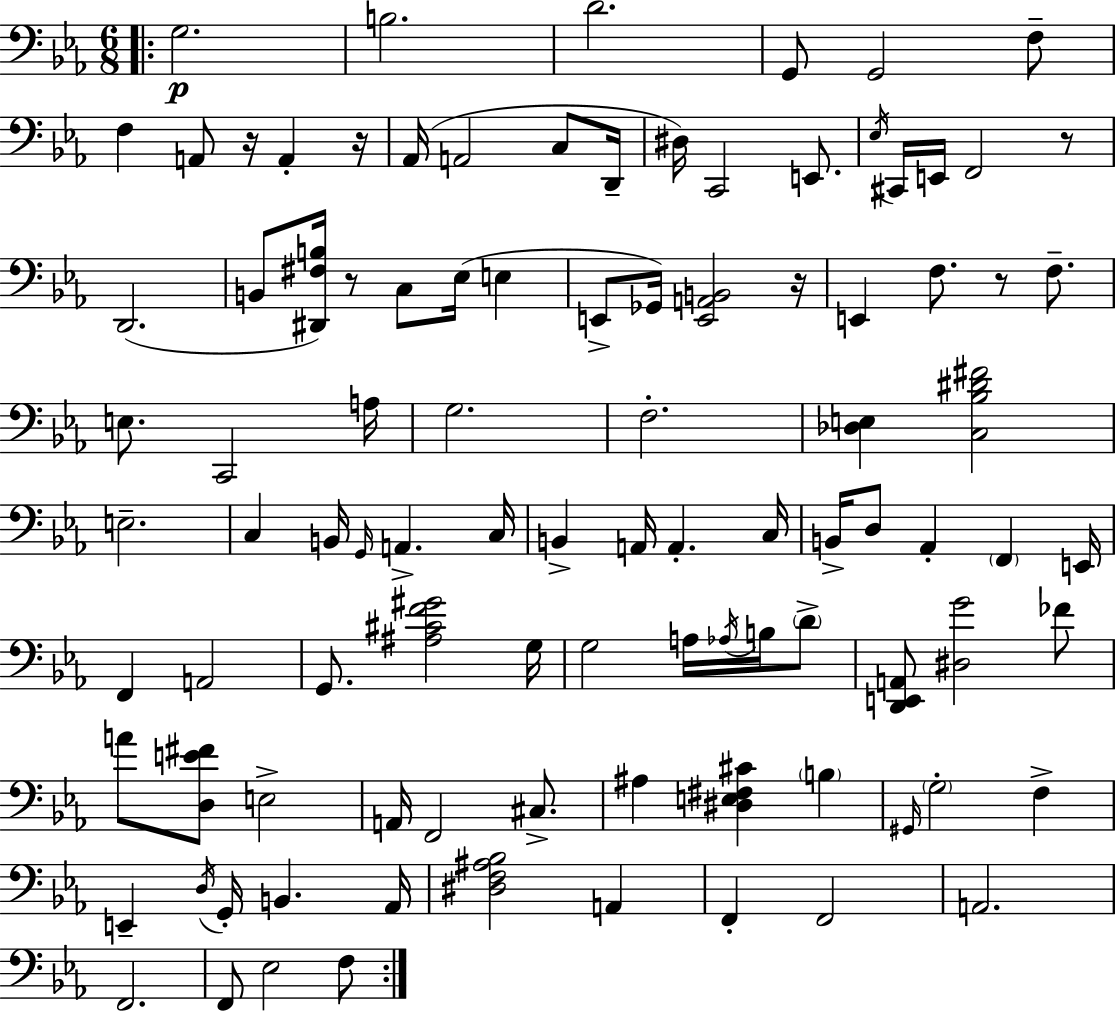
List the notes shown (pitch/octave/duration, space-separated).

G3/h. B3/h. D4/h. G2/e G2/h F3/e F3/q A2/e R/s A2/q R/s Ab2/s A2/h C3/e D2/s D#3/s C2/h E2/e. {Eb3/s} C#2/s E2/s F2/h R/e D2/h. B2/e [D#2,F#3,B3]/s R/e C3/e Eb3/s E3/q E2/e Gb2/s [E2,A2,B2]/h R/s E2/q F3/e. R/e F3/e. E3/e. C2/h A3/s G3/h. F3/h. [Db3,E3]/q [C3,Bb3,D#4,F#4]/h E3/h. C3/q B2/s {G2/s} A2/q. C3/s B2/q A2/s A2/q. C3/s B2/s D3/e Ab2/q F2/q E2/s F2/q A2/h G2/e. [A#3,C#4,F4,G#4]/h G3/s G3/h A3/s {Ab3/s} B3/s D4/e [D2,E2,A2]/e [D#3,G4]/h Fb4/e A4/e [D3,E4,F#4]/e E3/h A2/s F2/h C#3/e. A#3/q [D#3,E3,F#3,C#4]/q B3/q {G#2/s} G3/h F3/q E2/q {D3/s} G2/s B2/q. Ab2/s [D#3,F3,A#3,Bb3]/h A2/q F2/q F2/h A2/h. F2/h. F2/e Eb3/h F3/e